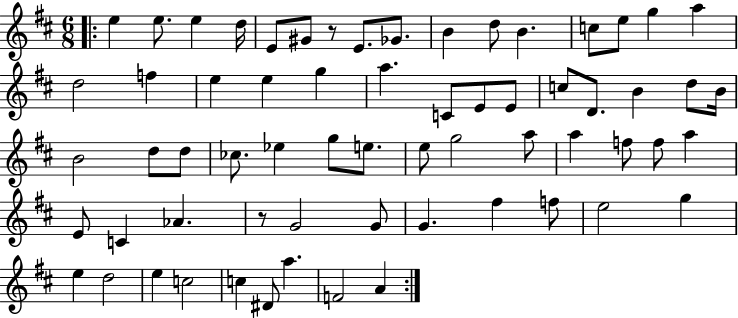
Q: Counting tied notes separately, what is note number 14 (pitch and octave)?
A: G5